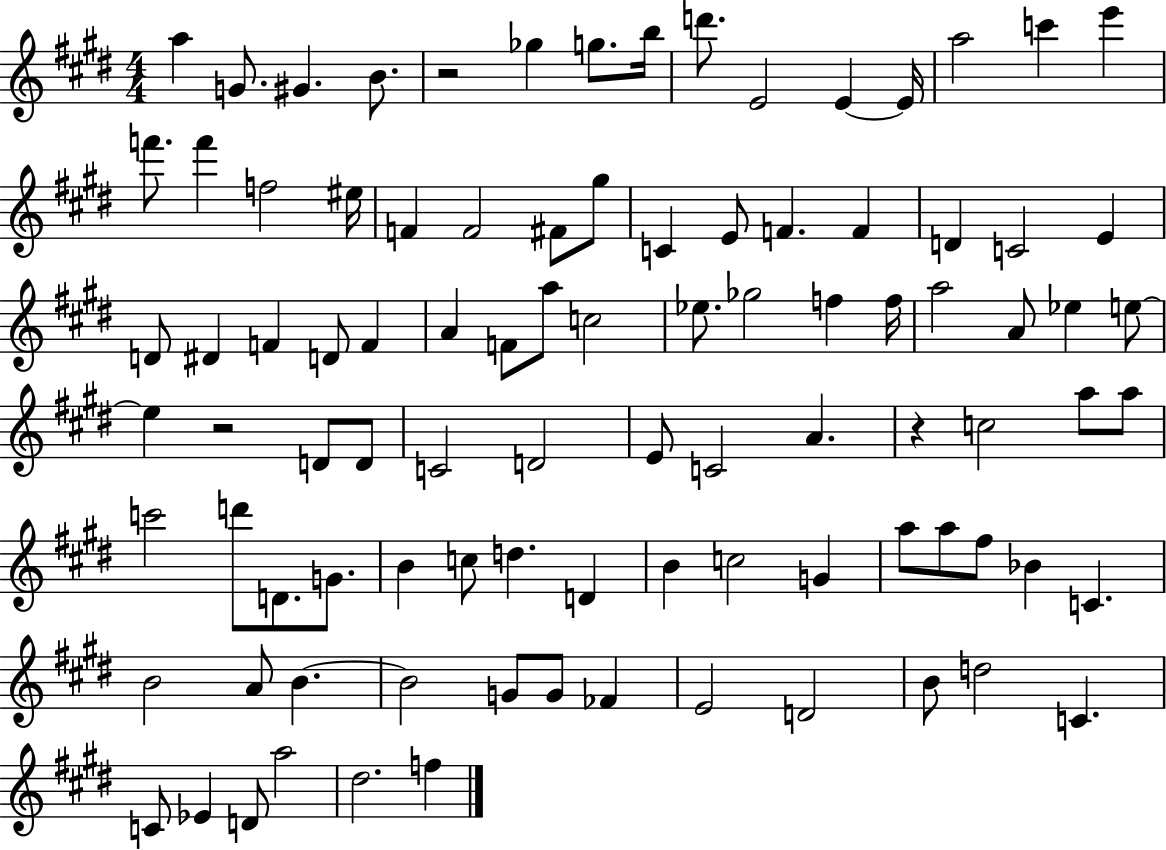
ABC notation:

X:1
T:
M:4/4
L:1/8
K:E
a2 =G3/2 ^G3 B3/2 | z4 _g2 =g3/2 b/2 | =d'3/2 E4 E2- E/2 | a4 =c'2 e'2 |
=f'3/2 =f'2 =f4 ^e/2 | =F2 =F4 ^F g | =C2 E =F3 =F2 | =D2 =C4 E2 |
=D ^D2 =F2 =D =F2 | A2 =F a =c4 | _e3/2 _g4 =f2 =f/2 | a4 A _e2 =e- |
e2 z4 =D =D | =C4 =D4 | E =C4 A3 | z2 =c4 a a |
=c'4 =d' =D3/2 =G3/2 | B2 =c =d3 =D2 | B2 =c4 =G2 | a a f _B2 =C3 |
B4 A B3- | B4 =G =G _F2 | E4 =D4 | B =d4 =C3 |
=C _E2 =D a4 | d6 =f2 |]